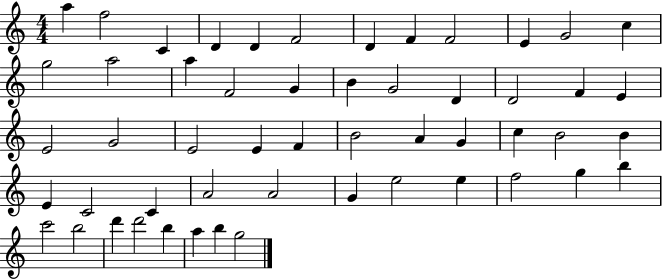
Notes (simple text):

A5/q F5/h C4/q D4/q D4/q F4/h D4/q F4/q F4/h E4/q G4/h C5/q G5/h A5/h A5/q F4/h G4/q B4/q G4/h D4/q D4/h F4/q E4/q E4/h G4/h E4/h E4/q F4/q B4/h A4/q G4/q C5/q B4/h B4/q E4/q C4/h C4/q A4/h A4/h G4/q E5/h E5/q F5/h G5/q B5/q C6/h B5/h D6/q D6/h B5/q A5/q B5/q G5/h